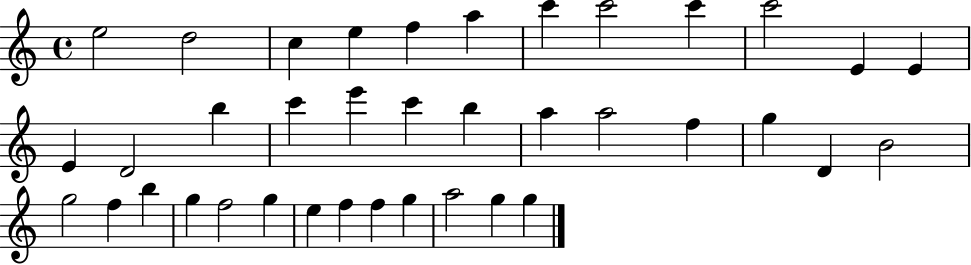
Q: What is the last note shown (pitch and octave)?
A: G5